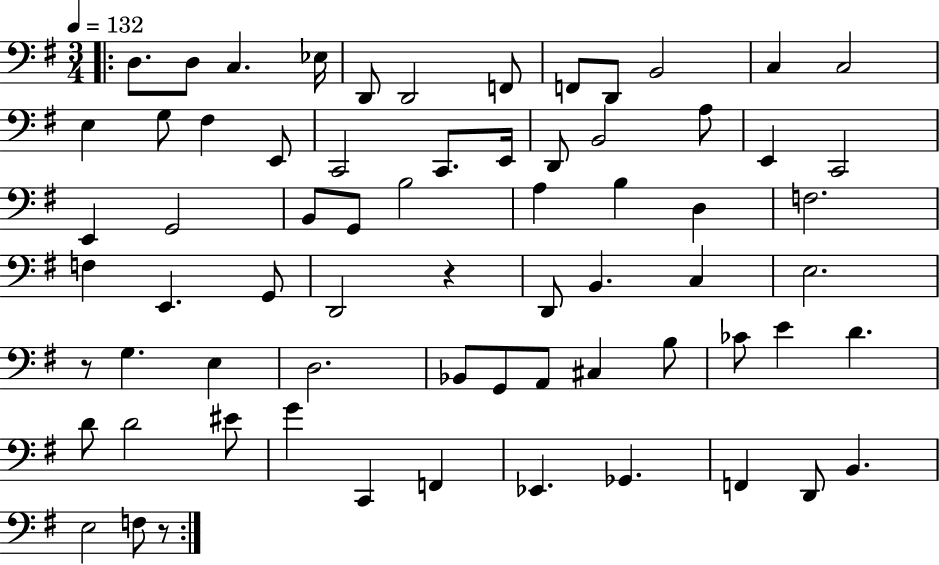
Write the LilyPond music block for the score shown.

{
  \clef bass
  \numericTimeSignature
  \time 3/4
  \key g \major
  \tempo 4 = 132
  \repeat volta 2 { \bar ".|:" d8. d8 c4. ees16 | d,8 d,2 f,8 | f,8 d,8 b,2 | c4 c2 | \break e4 g8 fis4 e,8 | c,2 c,8. e,16 | d,8 b,2 a8 | e,4 c,2 | \break e,4 g,2 | b,8 g,8 b2 | a4 b4 d4 | f2. | \break f4 e,4. g,8 | d,2 r4 | d,8 b,4. c4 | e2. | \break r8 g4. e4 | d2. | bes,8 g,8 a,8 cis4 b8 | ces'8 e'4 d'4. | \break d'8 d'2 eis'8 | g'4 c,4 f,4 | ees,4. ges,4. | f,4 d,8 b,4. | \break e2 f8 r8 | }
}